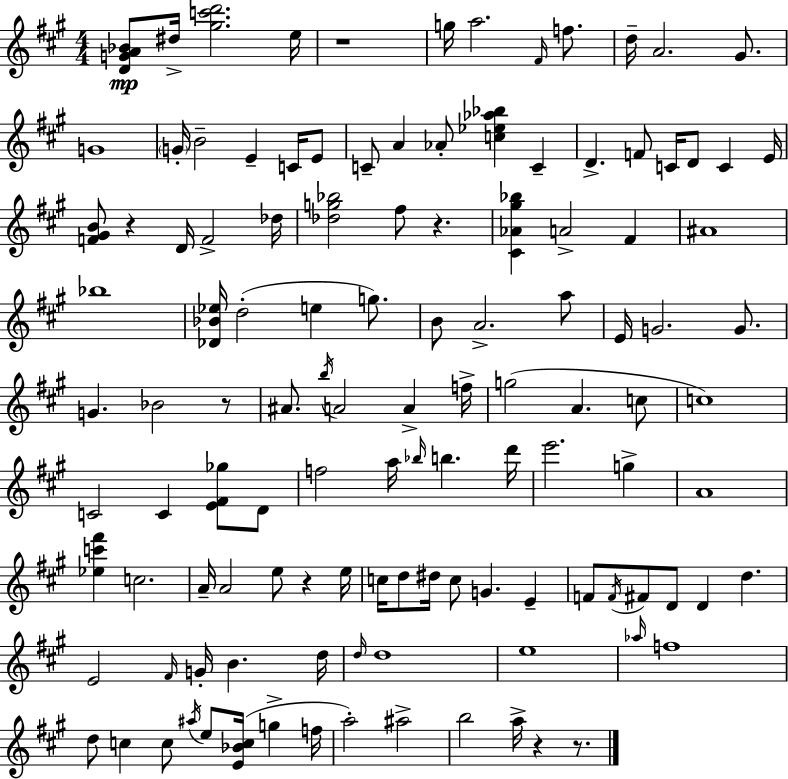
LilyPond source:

{
  \clef treble
  \numericTimeSignature
  \time 4/4
  \key a \major
  <d' g' a' bes'>8\mp dis''16-> <gis'' c''' d'''>2. e''16 | r1 | g''16 a''2. \grace { fis'16 } f''8. | d''16-- a'2. gis'8. | \break g'1 | \parenthesize g'16-. b'2-- e'4-- c'16 e'8 | c'8-- a'4 aes'8-. <c'' ees'' aes'' bes''>4 c'4-- | d'4.-> f'8 c'16 d'8 c'4 e'16 | \break <f' gis' b'>8 r4 d'16 f'2-> des''16 | <des'' g'' bes''>2 fis''8 r4. | <cis' aes' gis'' bes''>4 a'2-> fis'4 | ais'1 | \break bes''1 | <des' bes' ees''>16 d''2-.( e''4 g''8.) | b'8 a'2.-> a''8 | e'16 g'2. g'8. | \break g'4. bes'2 r8 | ais'8. \acciaccatura { b''16 } a'2 a'4-> f''16-> | g''2( a'4. c''8 | c''1) | \break c'2 c'4 <e' fis' ges''>8 d'8 | f''2 a''16 \grace { bes''16 } b''4. d'''16 | e'''2. g''4-> | a'1 | \break <ees'' c''' fis'''>4 c''2. | a'16-- a'2 e''8 r4 e''16 | c''16 d''8 dis''16 c''8 g'4. e'4-- | f'8 \acciaccatura { f'16 } fis'8 d'8 d'4 d''4. | \break e'2 \grace { fis'16 } g'16-. b'4. d''16 | \grace { d''16 } d''1 | e''1 | \grace { aes''16 } f''1 | \break d''8 c''4 c''8 \acciaccatura { ais''16 } e''8 <e' bes' c''>16( g''4-> f''16 | a''2-.) ais''2-> | b''2 a''16-> r4 r8. | \bar "|."
}